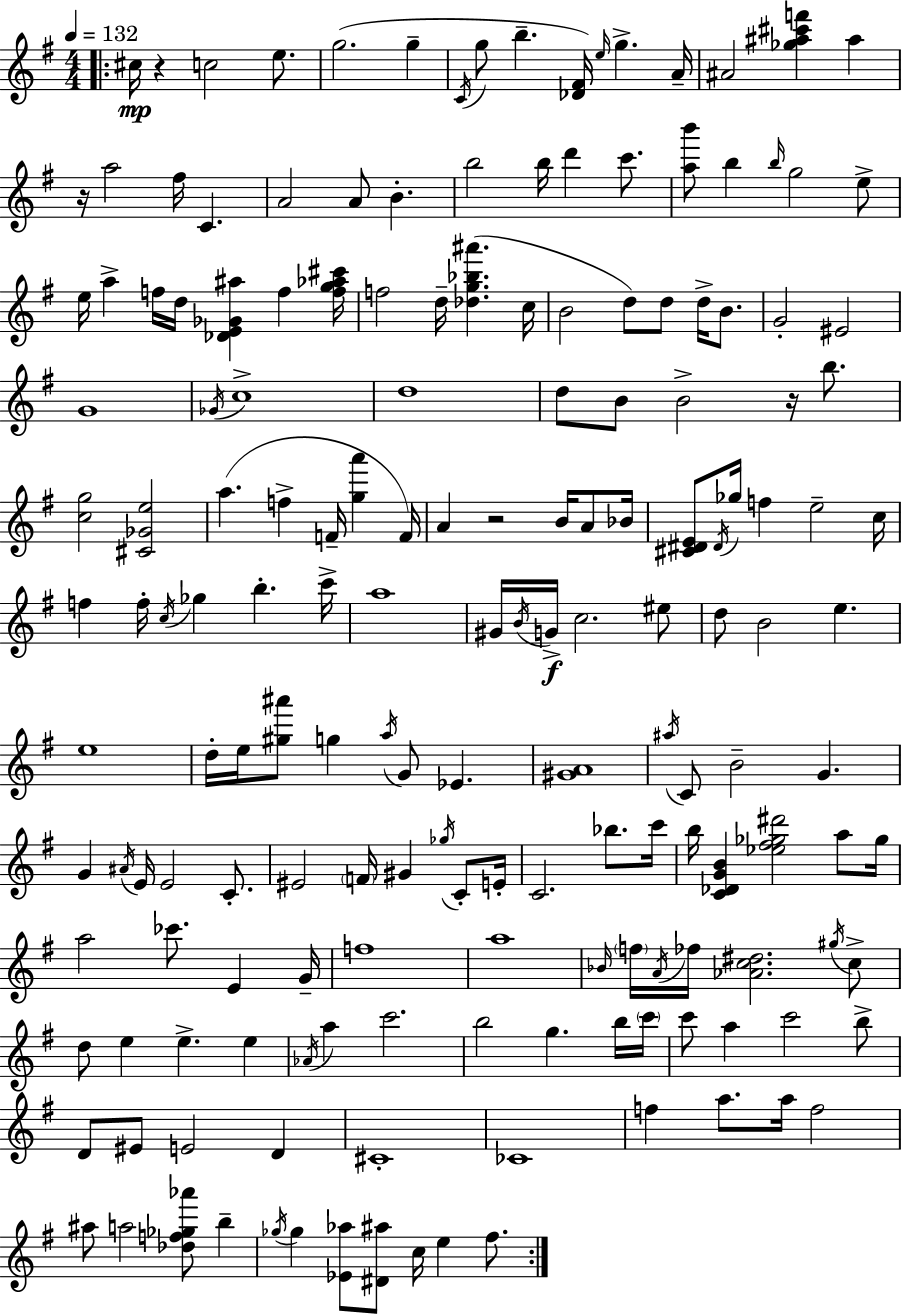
{
  \clef treble
  \numericTimeSignature
  \time 4/4
  \key g \major
  \tempo 4 = 132
  \repeat volta 2 { \bar ".|:" cis''16\mp r4 c''2 e''8. | g''2.( g''4-- | \acciaccatura { c'16 } g''8 b''4.-- <des' fis'>16) \grace { e''16 } g''4.-> a'16-- | ais'2 <ges'' ais'' cis''' f'''>4 ais''4 | \break r16 a''2 fis''16 c'4. | a'2 a'8 b'4.-. | b''2 b''16 d'''4 c'''8. | <a'' b'''>8 b''4 \grace { b''16 } g''2 e''8-> | \break e''16 a''4-> f''16 d''16 <des' e' ges' ais''>4 f''4 <f'' g'' aes'' cis'''>16 | f''2 d''16-- <des'' g'' bes'' ais'''>4.( c''16 | b'2 d''8) d''8 d''16-> b'8. | g'2-. eis'2 | \break g'1 | \acciaccatura { ges'16 } c''1-> | d''1 | d''8 b'8 b'2-> r16 b''8. | \break <c'' g''>2 <cis' ges' e''>2 | a''4.( f''4-> f'16-- <g'' a'''>4 f'16) | a'4 r2 b'16 a'8 bes'16 | <cis' dis' e'>8 \acciaccatura { dis'16 } ges''16 f''4 e''2-- c''16 | \break f''4 f''16-. \acciaccatura { c''16 } ges''4 b''4.-. c'''16-> | a''1 | gis'16 \acciaccatura { b'16 } g'16->\f c''2. eis''8 | d''8 b'2 e''4. | \break e''1 | d''16-. e''16 <gis'' ais'''>8 g''4 \acciaccatura { a''16 } g'8 ees'4. | <gis' a'>1 | \acciaccatura { ais''16 } c'8 b'2-- g'4. | \break g'4 \acciaccatura { ais'16 } e'16 e'2 c'8.-. | eis'2 \parenthesize f'16 gis'4 \acciaccatura { ges''16 } c'8-. e'16-. | c'2. bes''8. c'''16 | b''16 <c' des' g' b'>4 <ees'' fis'' ges'' dis'''>2 a''8 ges''16 | \break a''2 ces'''8. e'4 g'16-- | f''1 | a''1 | \grace { bes'16 } \parenthesize f''16 \acciaccatura { a'16 } fes''16 <aes' c'' dis''>2. \acciaccatura { gis''16 } c''8-> | \break d''8 e''4 e''4.-> e''4 | \acciaccatura { aes'16 } a''4 c'''2. | b''2 g''4. b''16 \parenthesize c'''16 | c'''8 a''4 c'''2 b''8-> | \break d'8 eis'8 e'2 d'4 | cis'1-. | ces'1 | f''4 a''8. a''16 f''2 | \break ais''8 a''2 <des'' f'' ges'' aes'''>8 b''4-- | \acciaccatura { ges''16 } ges''4 <ees' aes''>8 <dis' ais''>8 c''16 e''4 fis''8. | }
}